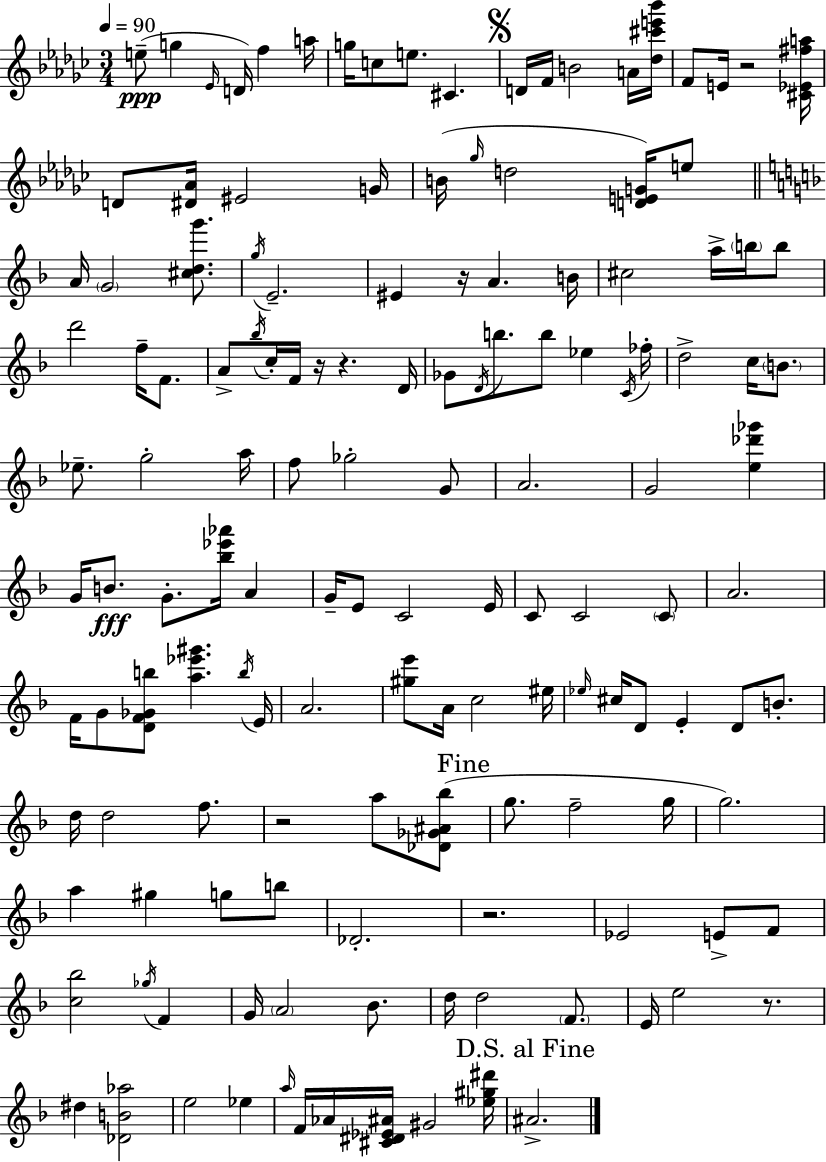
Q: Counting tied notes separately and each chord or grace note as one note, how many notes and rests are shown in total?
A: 142